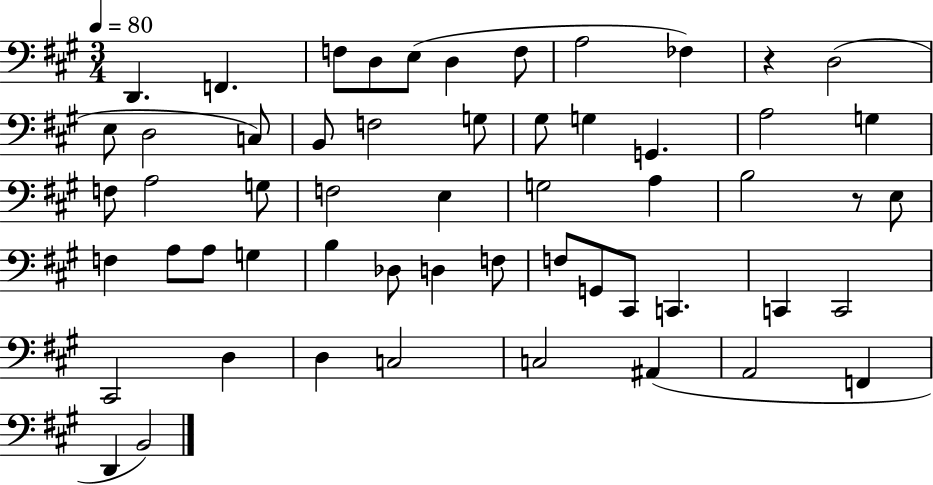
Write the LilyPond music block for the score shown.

{
  \clef bass
  \numericTimeSignature
  \time 3/4
  \key a \major
  \tempo 4 = 80
  d,4. f,4. | f8 d8 e8( d4 f8 | a2 fes4) | r4 d2( | \break e8 d2 c8) | b,8 f2 g8 | gis8 g4 g,4. | a2 g4 | \break f8 a2 g8 | f2 e4 | g2 a4 | b2 r8 e8 | \break f4 a8 a8 g4 | b4 des8 d4 f8 | f8 g,8 cis,8 c,4. | c,4 c,2 | \break cis,2 d4 | d4 c2 | c2 ais,4( | a,2 f,4 | \break d,4 b,2) | \bar "|."
}